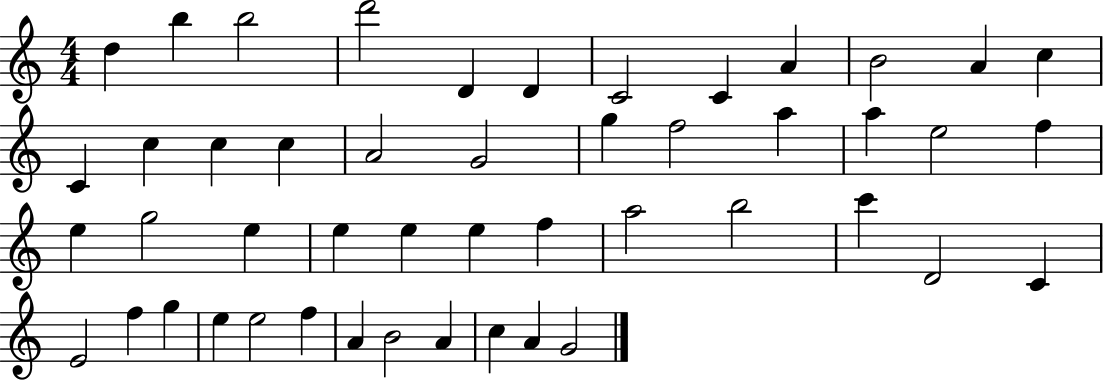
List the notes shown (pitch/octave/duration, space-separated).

D5/q B5/q B5/h D6/h D4/q D4/q C4/h C4/q A4/q B4/h A4/q C5/q C4/q C5/q C5/q C5/q A4/h G4/h G5/q F5/h A5/q A5/q E5/h F5/q E5/q G5/h E5/q E5/q E5/q E5/q F5/q A5/h B5/h C6/q D4/h C4/q E4/h F5/q G5/q E5/q E5/h F5/q A4/q B4/h A4/q C5/q A4/q G4/h